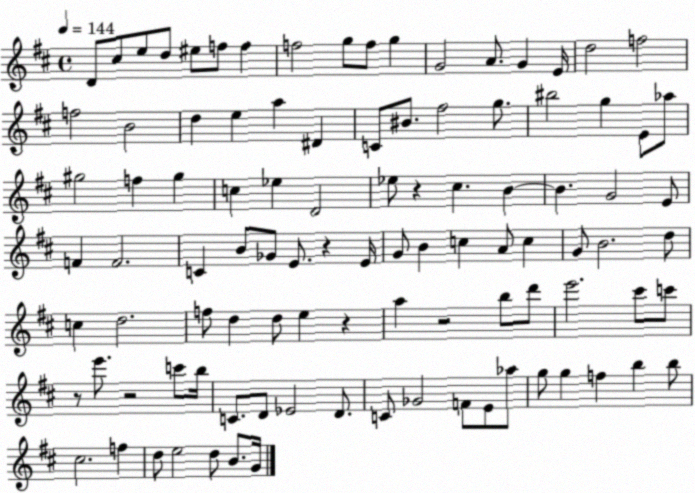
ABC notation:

X:1
T:
M:C
L:1/8
Q:1/4=144
K:D
D c e d ^e =f =f2 | =f4 g =f g2 | G4 A3/2 G2 E/2 | d4 =f4 |
=f4 B4 | d2 e2 a2 ^D2 | =C ^B3/2 f4 g3/2 | ^b4 g2 E _a |
^g4 =f2 ^g2 | =c2 _e2 D4 | _e z2 c3 B2- | B3 G4 E |
=F2 =F6 | =C2 B _G E3/2 z2 E/2 | G B2 =c2 A =c2 | G B6 d |
=c2 d6 | =f d2 d e2 z2 | a2 z4 b d' | e'6 c' =c' |
z e'3/2 z4 =c' b/2 | =C3/2 D _E4 D3/2 | =C _G4 =F E _a | g g2 =f2 b2 b |
c6 =f2 | d e4 d B3/2 G/2 |]